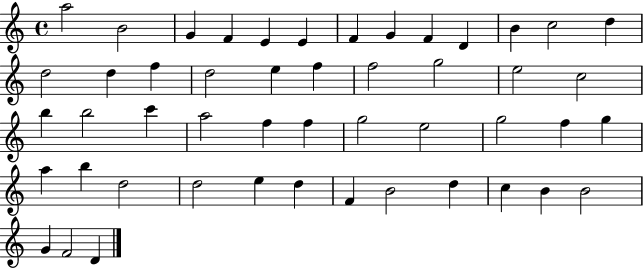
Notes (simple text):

A5/h B4/h G4/q F4/q E4/q E4/q F4/q G4/q F4/q D4/q B4/q C5/h D5/q D5/h D5/q F5/q D5/h E5/q F5/q F5/h G5/h E5/h C5/h B5/q B5/h C6/q A5/h F5/q F5/q G5/h E5/h G5/h F5/q G5/q A5/q B5/q D5/h D5/h E5/q D5/q F4/q B4/h D5/q C5/q B4/q B4/h G4/q F4/h D4/q